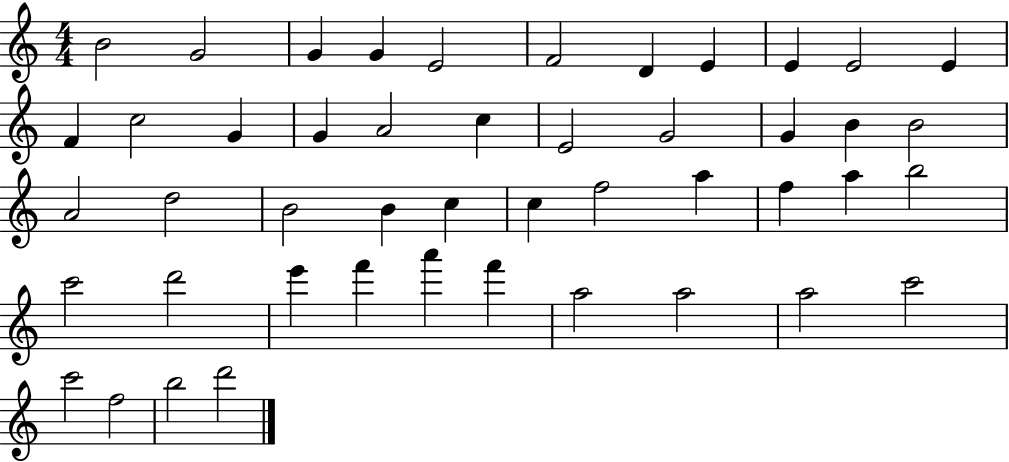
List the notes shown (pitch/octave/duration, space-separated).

B4/h G4/h G4/q G4/q E4/h F4/h D4/q E4/q E4/q E4/h E4/q F4/q C5/h G4/q G4/q A4/h C5/q E4/h G4/h G4/q B4/q B4/h A4/h D5/h B4/h B4/q C5/q C5/q F5/h A5/q F5/q A5/q B5/h C6/h D6/h E6/q F6/q A6/q F6/q A5/h A5/h A5/h C6/h C6/h F5/h B5/h D6/h